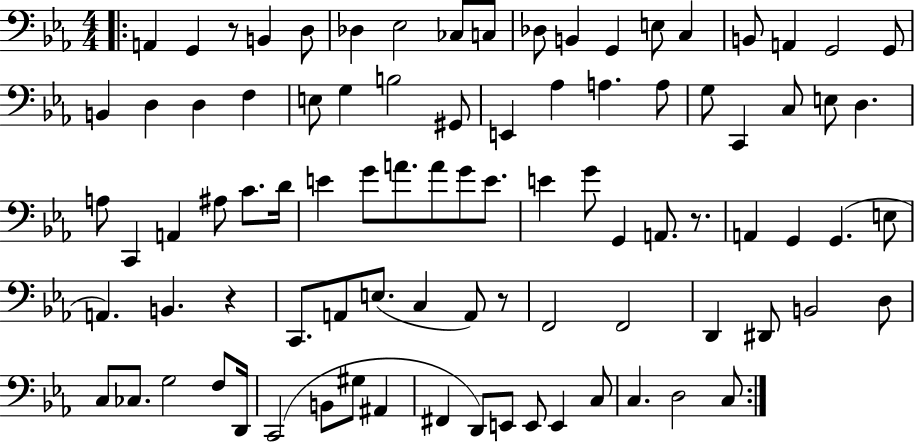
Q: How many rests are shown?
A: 4